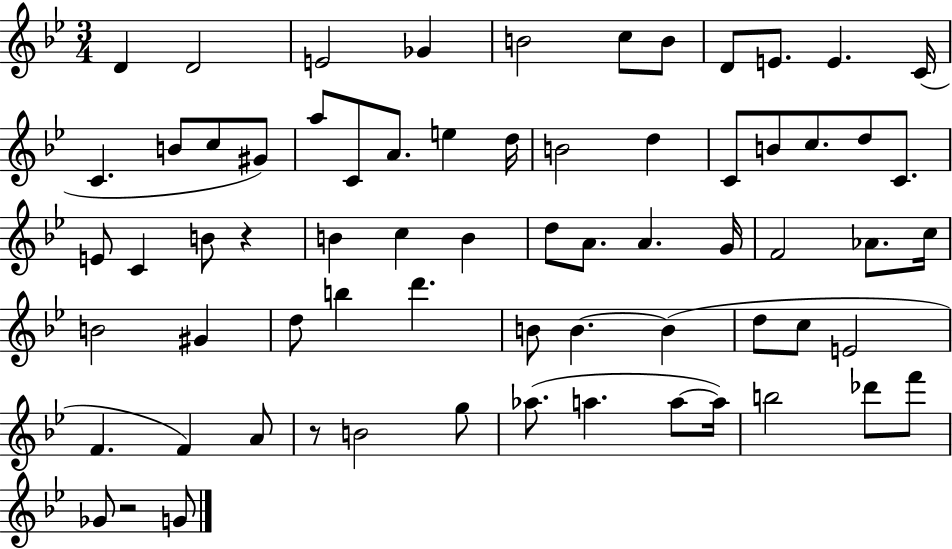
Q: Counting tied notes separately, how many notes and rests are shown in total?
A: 68